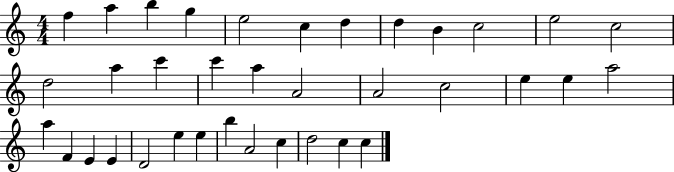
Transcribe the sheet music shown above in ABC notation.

X:1
T:
M:4/4
L:1/8
K:C
f2 a2 b2 g2 | e4 c2 d2 | d2 B2 c4 | e4 c4 |
d4 a2 c'2 | c'2 a2 A4 | A4 c4 | e2 e2 a4 |
a2 F2 E2 E2 | D4 e2 e2 | b2 A4 c2 | d4 c2 c2 |]